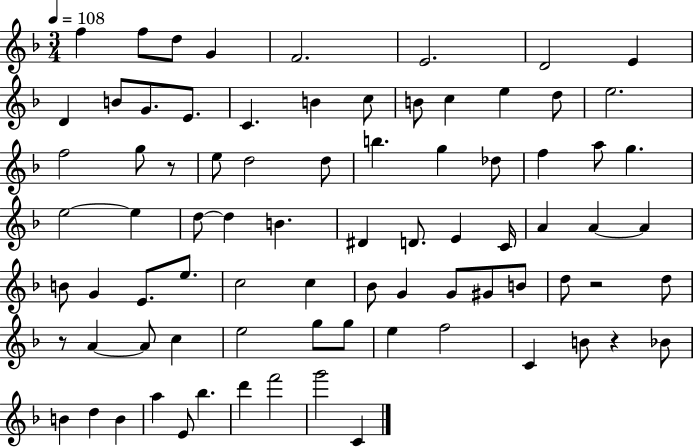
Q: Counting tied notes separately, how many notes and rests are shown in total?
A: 81